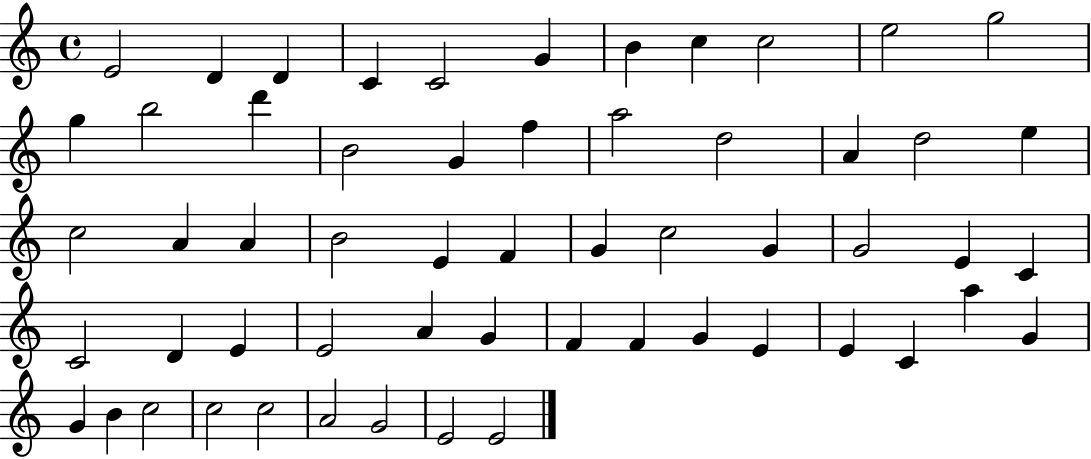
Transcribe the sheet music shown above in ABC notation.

X:1
T:
M:C
L:1/8
K:C
E4 D2 D2 | C2 C4 G2 | B2 c2 c4 | e4 g4 |
g2 b4 d'2 | B4 G2 f2 | a4 d4 | A2 d4 e2 |
c4 A2 A2 | B4 E2 F2 | G2 c4 G2 | G4 E2 C2 |
C4 D2 E2 | E4 A2 G2 | F2 F2 G2 E2 | E2 C2 a2 G2 |
G2 B2 c4 | c4 c4 | A4 G4 | E4 E4 |]